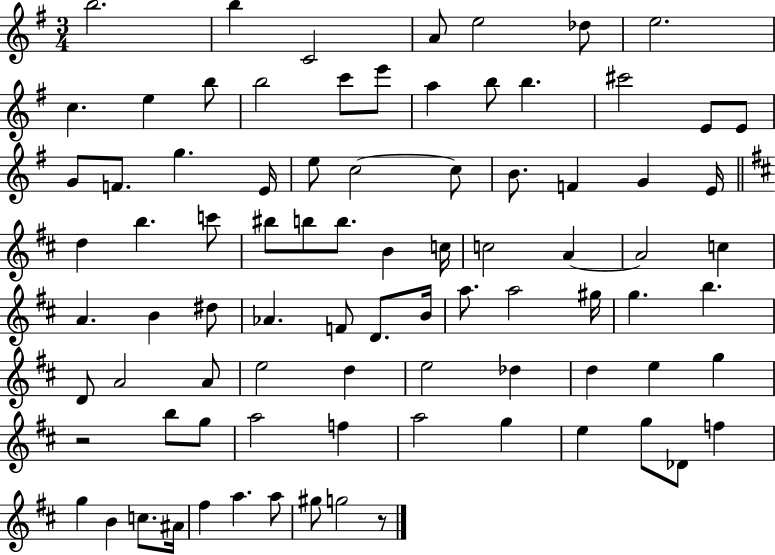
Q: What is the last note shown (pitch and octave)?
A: G5